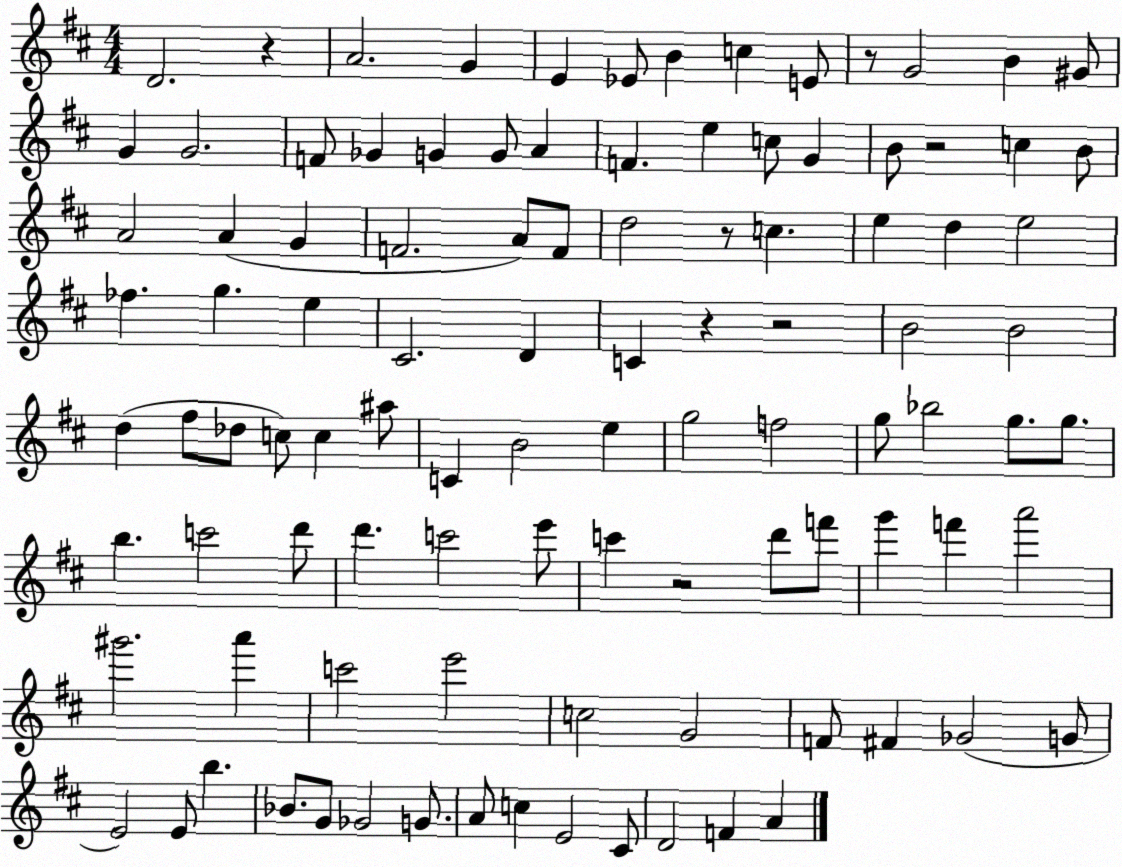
X:1
T:
M:4/4
L:1/8
K:D
D6 z2 | A6 G2 | E2 _E B2 =c2 =E | z G4 B2 ^G |
G2 G6 | =F _G2 =G2 =G A2 | =F3 e2 =c G2 | B z4 =c2 B |
A4 (A2 G2 | =F6 A) =F | d4 z =c3 | e2 d2 e4 |
_f3 g3 e2 | C6 D2 | =C2 z2 z4 | B4 B4 |
(d2 f _d =c) =c2 ^a | =C2 B4 e2 | g4 =f4 | g _b4 g3/2 g3/2 |
b3 =c'4 d' | d'3 =c'4 e' | =c'2 z4 d' =f' | g'2 =f'2 a'4 |
^g'6 a'2 | =c'4 e'4 | =c4 G4 | =F ^F2 (_G4 =G |
E4) E b3 | _B3/2 G _G4 =G3/2 | A =c2 E4 ^C | D4 =F2 A2 |]